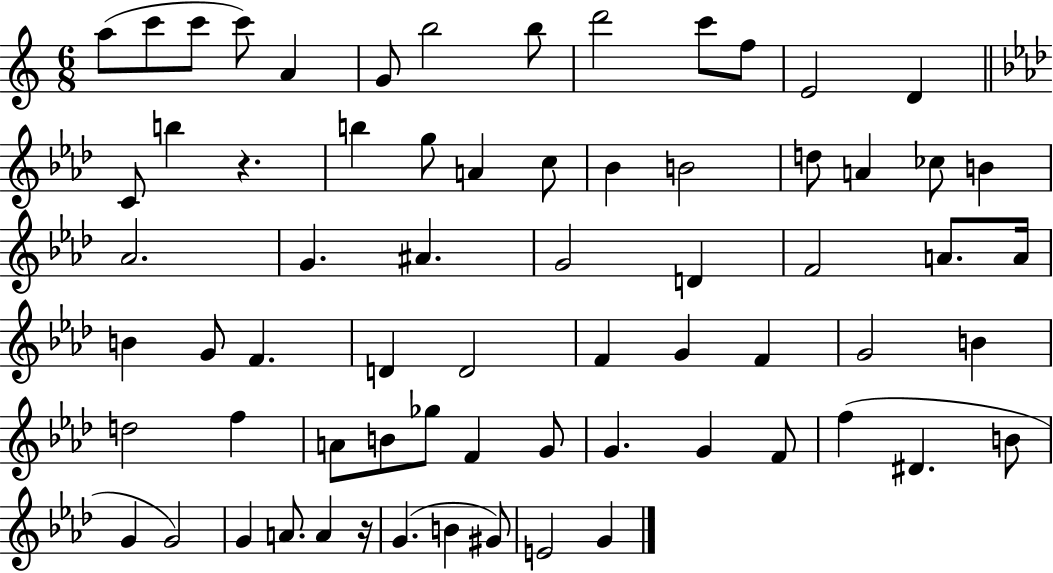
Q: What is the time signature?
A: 6/8